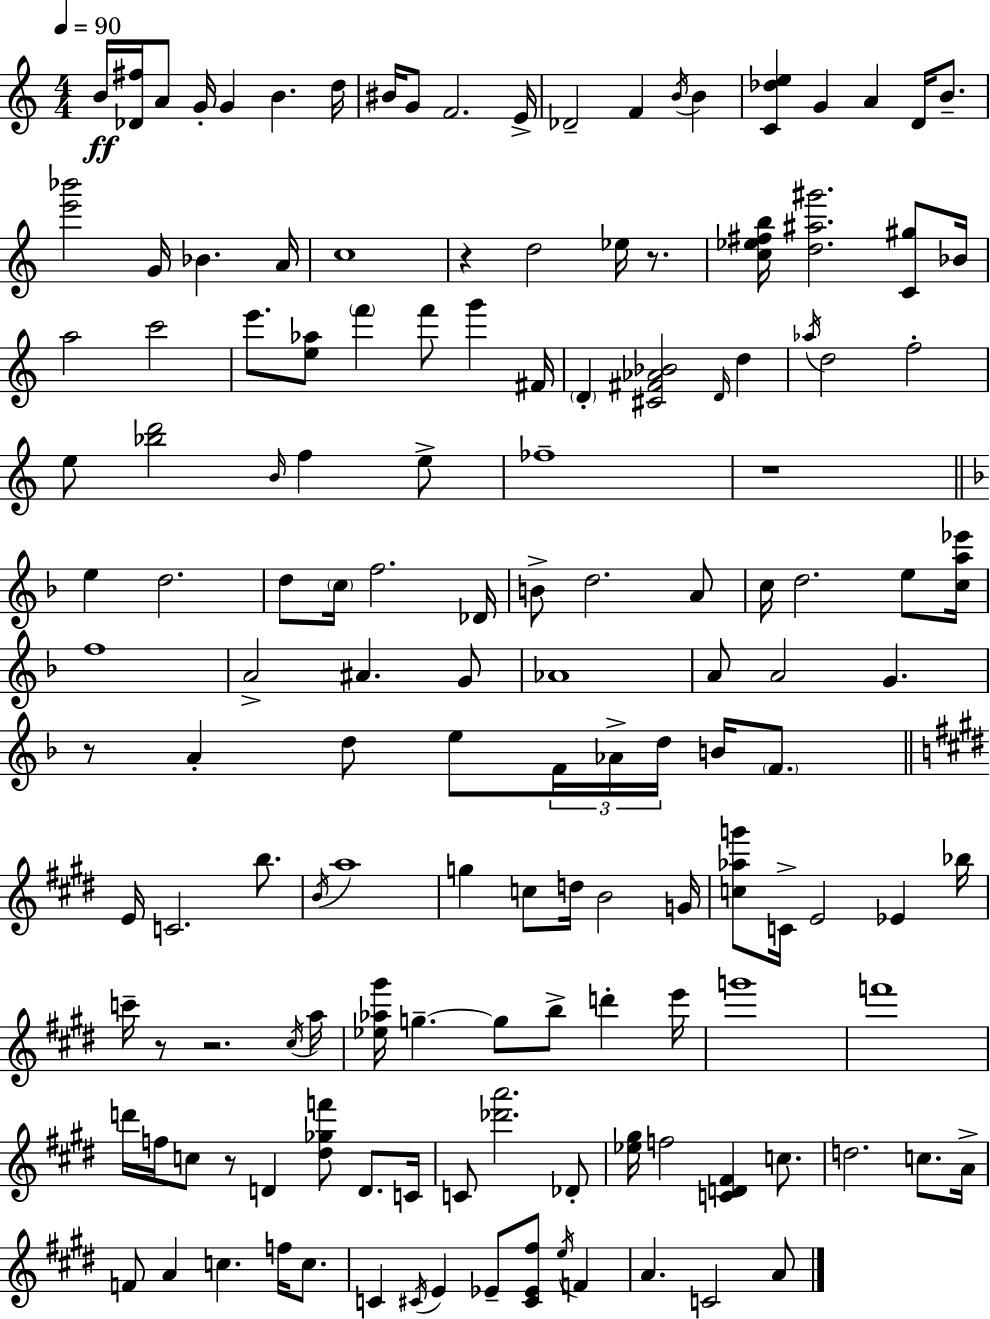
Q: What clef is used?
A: treble